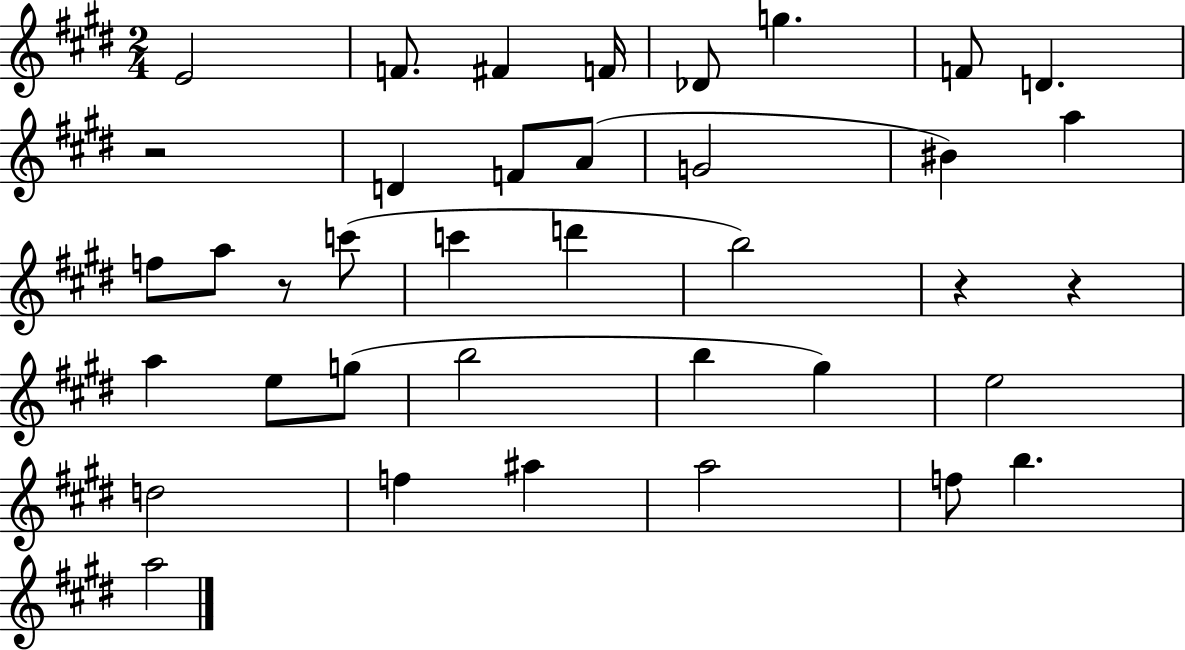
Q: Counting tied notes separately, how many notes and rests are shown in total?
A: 38